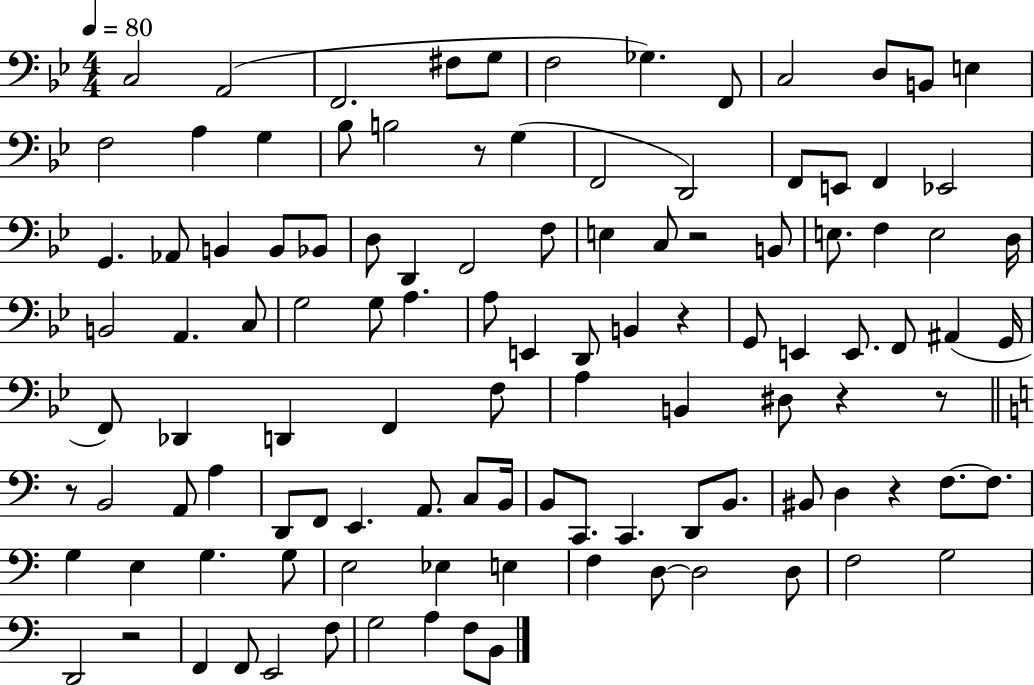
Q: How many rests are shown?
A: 8